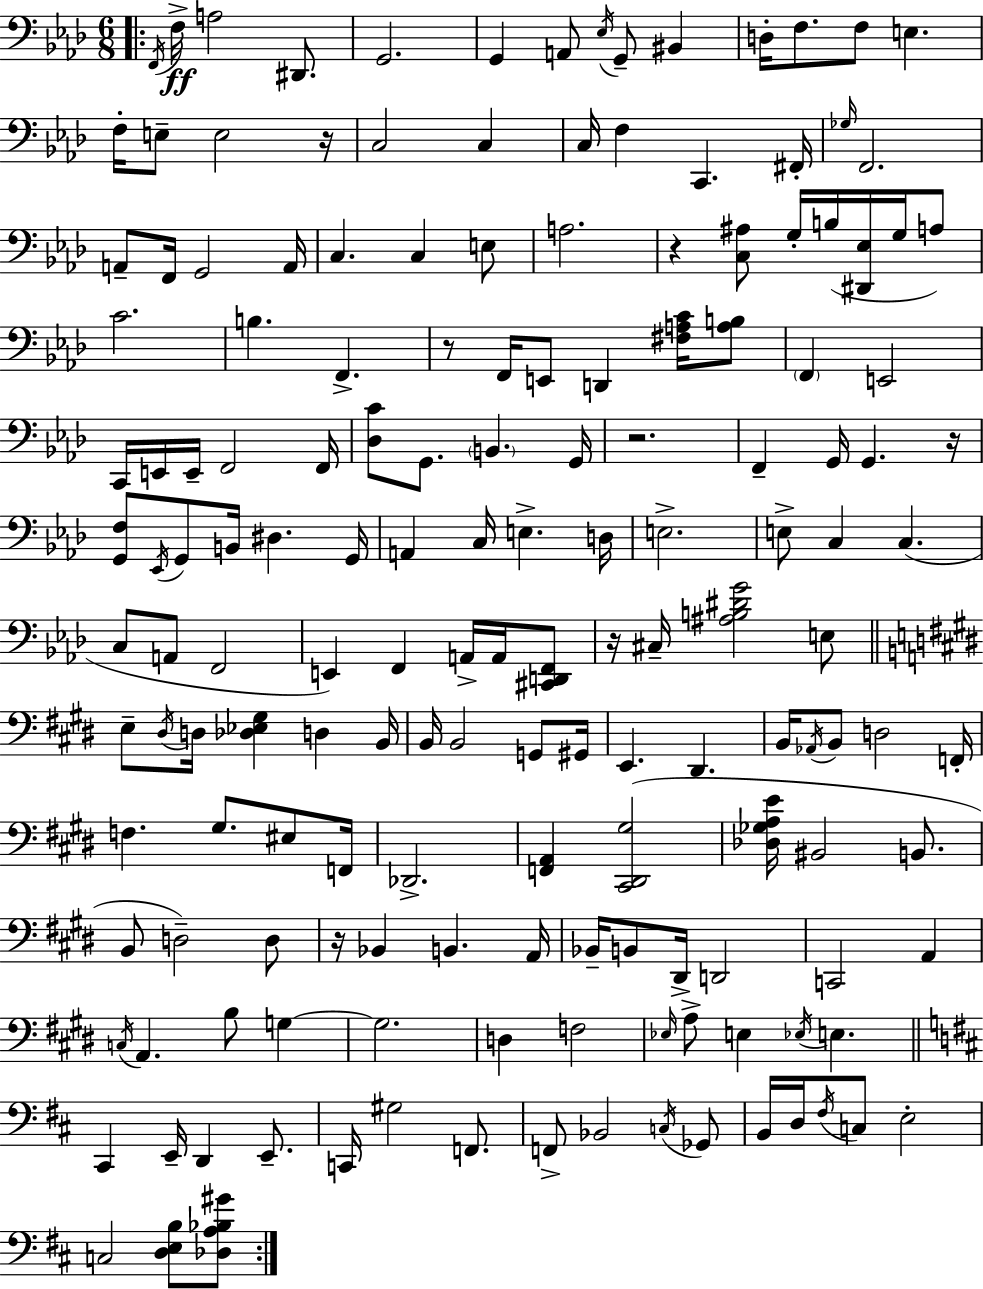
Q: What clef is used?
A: bass